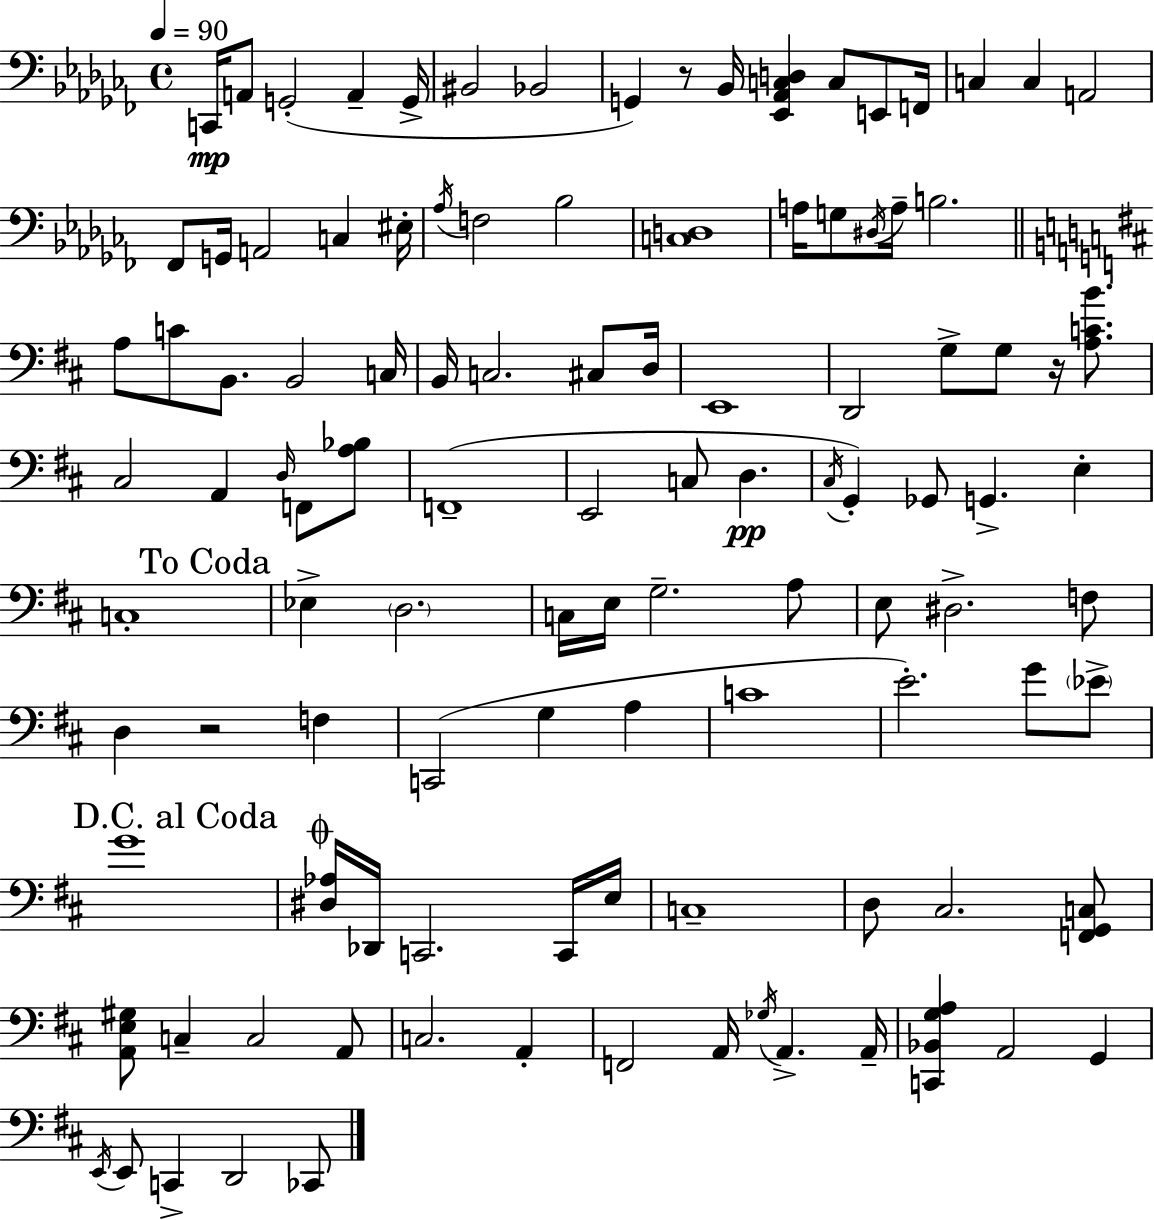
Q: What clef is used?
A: bass